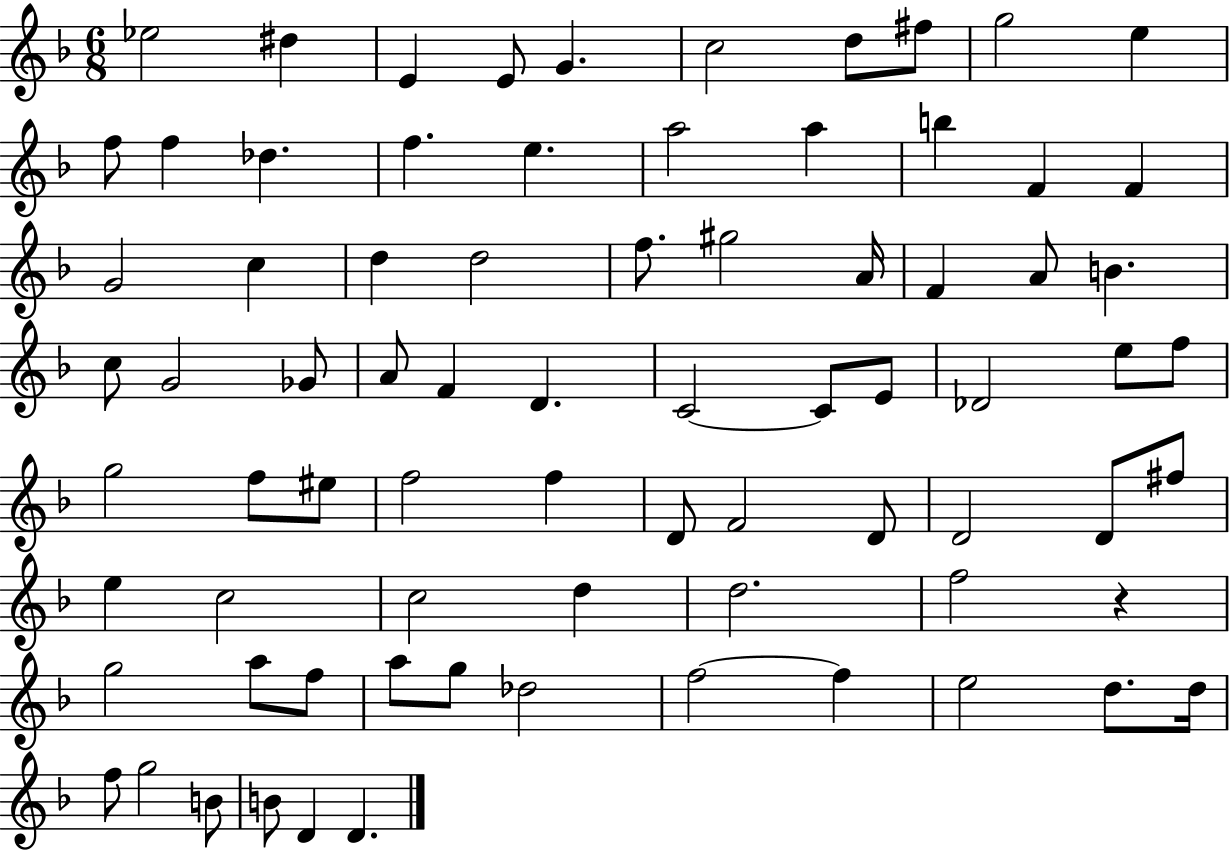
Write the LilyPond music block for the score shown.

{
  \clef treble
  \numericTimeSignature
  \time 6/8
  \key f \major
  ees''2 dis''4 | e'4 e'8 g'4. | c''2 d''8 fis''8 | g''2 e''4 | \break f''8 f''4 des''4. | f''4. e''4. | a''2 a''4 | b''4 f'4 f'4 | \break g'2 c''4 | d''4 d''2 | f''8. gis''2 a'16 | f'4 a'8 b'4. | \break c''8 g'2 ges'8 | a'8 f'4 d'4. | c'2~ c'8 e'8 | des'2 e''8 f''8 | \break g''2 f''8 eis''8 | f''2 f''4 | d'8 f'2 d'8 | d'2 d'8 fis''8 | \break e''4 c''2 | c''2 d''4 | d''2. | f''2 r4 | \break g''2 a''8 f''8 | a''8 g''8 des''2 | f''2~ f''4 | e''2 d''8. d''16 | \break f''8 g''2 b'8 | b'8 d'4 d'4. | \bar "|."
}